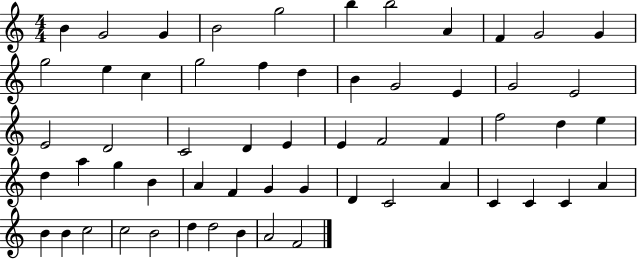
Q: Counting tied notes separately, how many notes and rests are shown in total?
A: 58